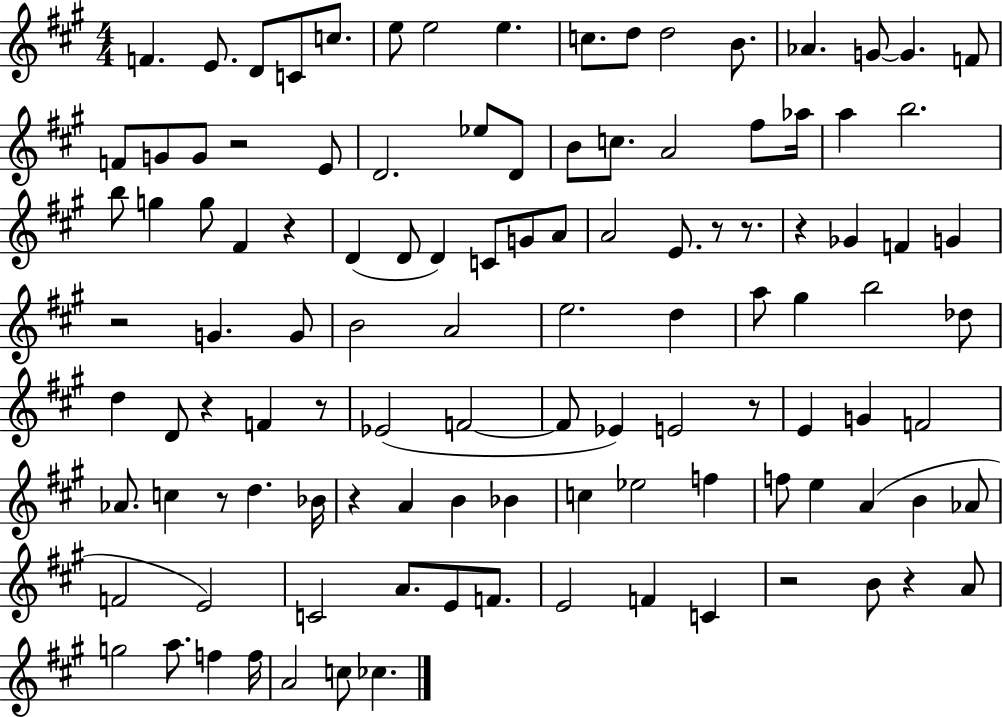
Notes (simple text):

F4/q. E4/e. D4/e C4/e C5/e. E5/e E5/h E5/q. C5/e. D5/e D5/h B4/e. Ab4/q. G4/e G4/q. F4/e F4/e G4/e G4/e R/h E4/e D4/h. Eb5/e D4/e B4/e C5/e. A4/h F#5/e Ab5/s A5/q B5/h. B5/e G5/q G5/e F#4/q R/q D4/q D4/e D4/q C4/e G4/e A4/e A4/h E4/e. R/e R/e. R/q Gb4/q F4/q G4/q R/h G4/q. G4/e B4/h A4/h E5/h. D5/q A5/e G#5/q B5/h Db5/e D5/q D4/e R/q F4/q R/e Eb4/h F4/h F4/e Eb4/q E4/h R/e E4/q G4/q F4/h Ab4/e. C5/q R/e D5/q. Bb4/s R/q A4/q B4/q Bb4/q C5/q Eb5/h F5/q F5/e E5/q A4/q B4/q Ab4/e F4/h E4/h C4/h A4/e. E4/e F4/e. E4/h F4/q C4/q R/h B4/e R/q A4/e G5/h A5/e. F5/q F5/s A4/h C5/e Cb5/q.